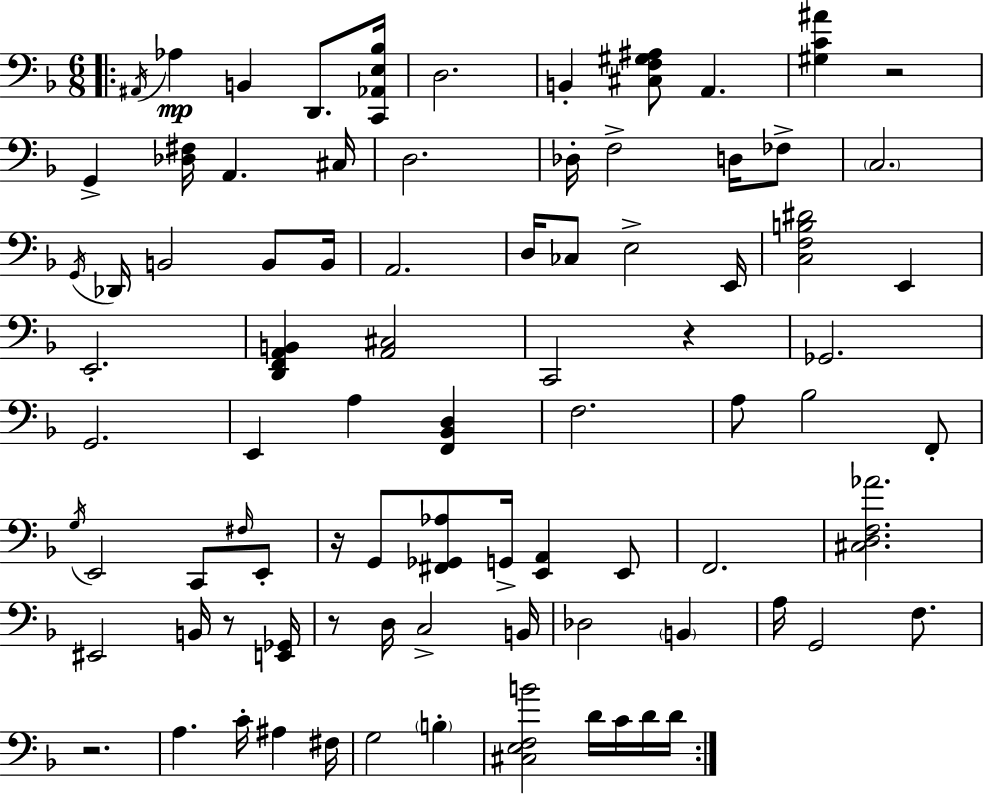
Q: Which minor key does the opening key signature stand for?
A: D minor